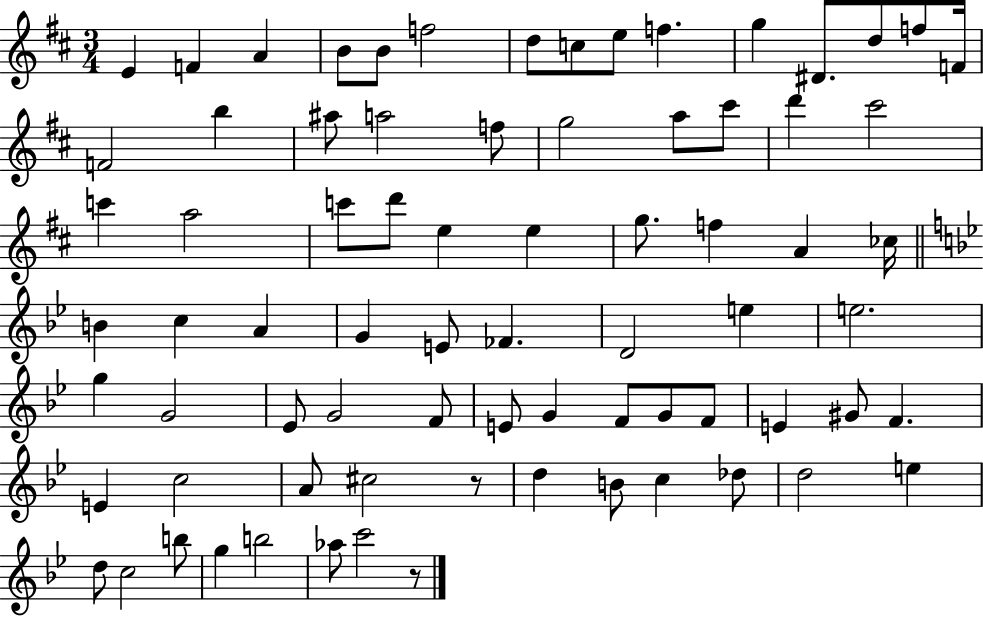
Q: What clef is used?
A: treble